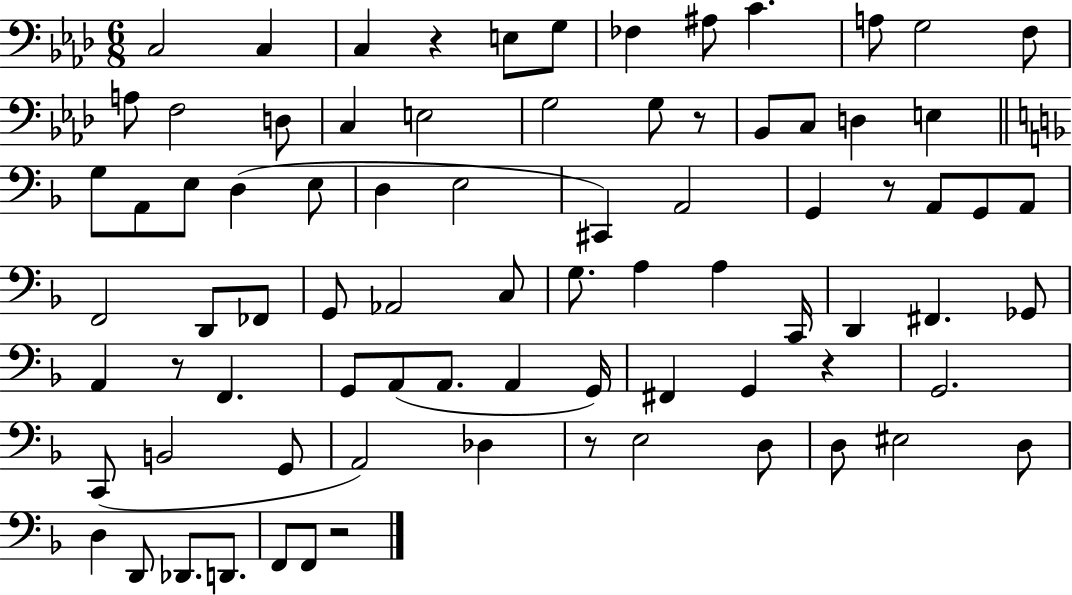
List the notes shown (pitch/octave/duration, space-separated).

C3/h C3/q C3/q R/q E3/e G3/e Fb3/q A#3/e C4/q. A3/e G3/h F3/e A3/e F3/h D3/e C3/q E3/h G3/h G3/e R/e Bb2/e C3/e D3/q E3/q G3/e A2/e E3/e D3/q E3/e D3/q E3/h C#2/q A2/h G2/q R/e A2/e G2/e A2/e F2/h D2/e Fb2/e G2/e Ab2/h C3/e G3/e. A3/q A3/q C2/s D2/q F#2/q. Gb2/e A2/q R/e F2/q. G2/e A2/e A2/e. A2/q G2/s F#2/q G2/q R/q G2/h. C2/e B2/h G2/e A2/h Db3/q R/e E3/h D3/e D3/e E#3/h D3/e D3/q D2/e Db2/e. D2/e. F2/e F2/e R/h